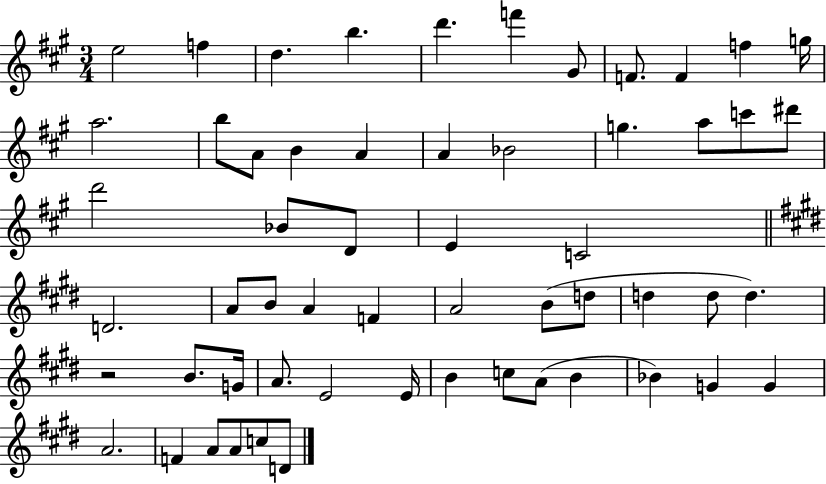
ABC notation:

X:1
T:
M:3/4
L:1/8
K:A
e4 =f2 | d3 b3 | d'3 =f'2 G | =F3/2 =F2 =f2 =g/2 |
a6 | b A B2 A2 | A2 _B4 | =g3 a =c' ^d' |
d'4 _B D | E2 =C4 ||
K:E
=D6 | A B A2 =F2 | A4 (B =d | =d2 =d =d3) |
z4 B3/2 =G/2 | A3/2 E4 E/2 | B2 =c (A B2 | _B2) =G2 =G2 |
A6 | =F2 A A =c =D |]